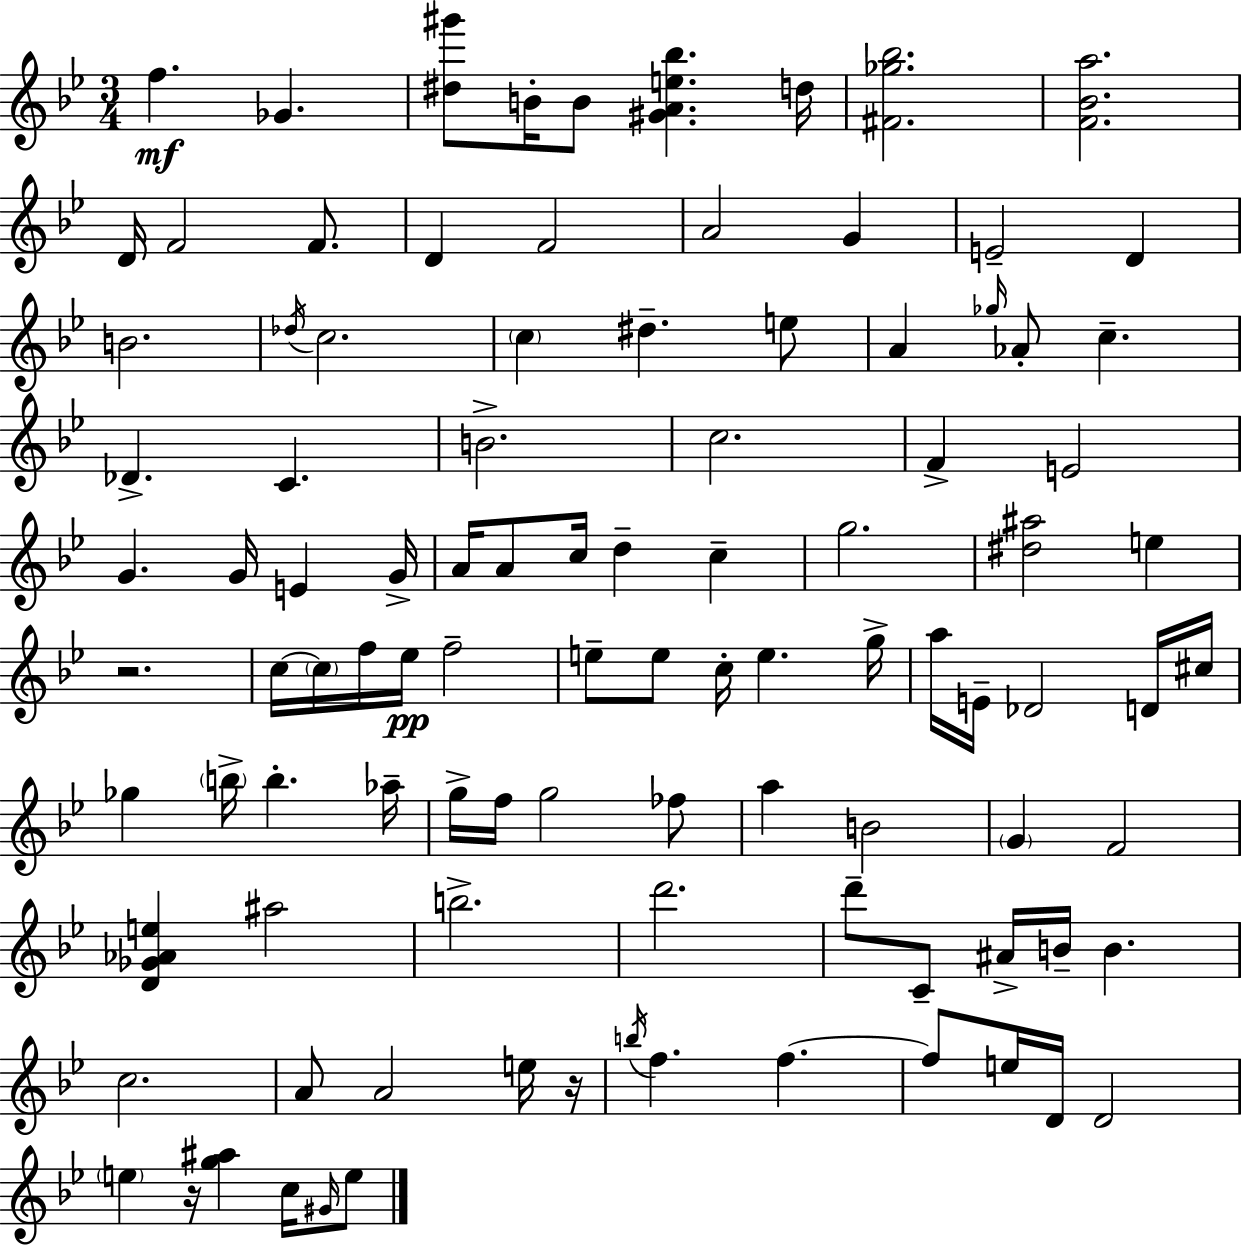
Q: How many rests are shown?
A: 3